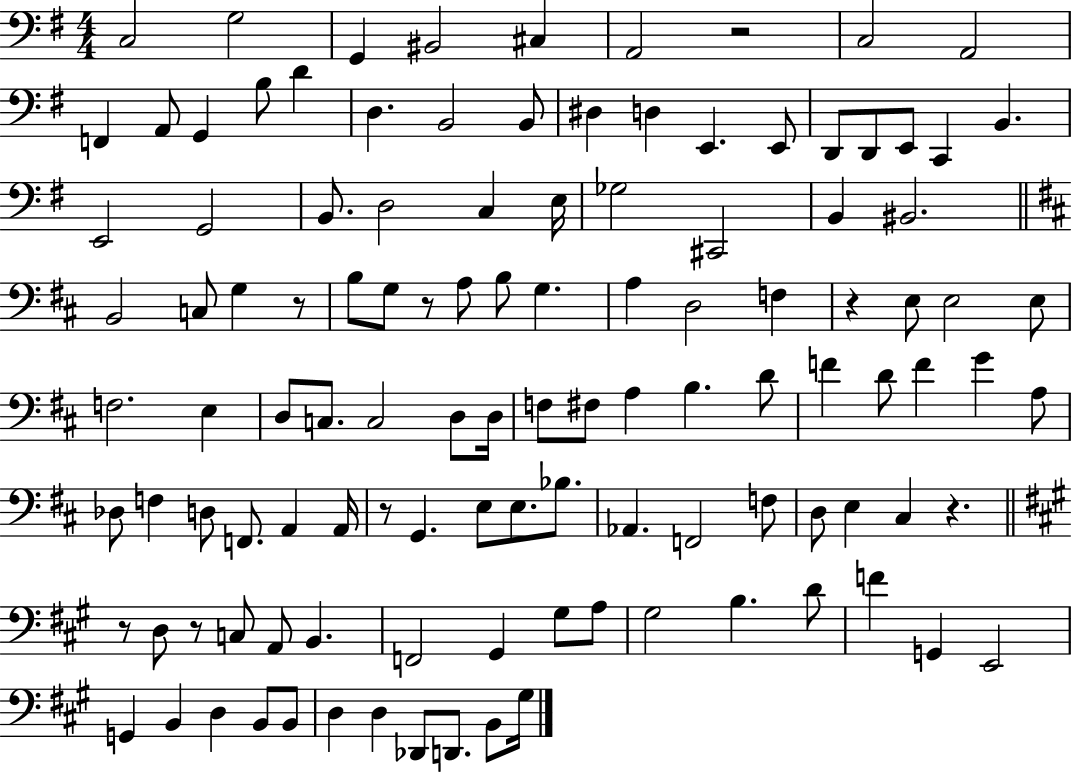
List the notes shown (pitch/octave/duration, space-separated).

C3/h G3/h G2/q B#2/h C#3/q A2/h R/h C3/h A2/h F2/q A2/e G2/q B3/e D4/q D3/q. B2/h B2/e D#3/q D3/q E2/q. E2/e D2/e D2/e E2/e C2/q B2/q. E2/h G2/h B2/e. D3/h C3/q E3/s Gb3/h C#2/h B2/q B#2/h. B2/h C3/e G3/q R/e B3/e G3/e R/e A3/e B3/e G3/q. A3/q D3/h F3/q R/q E3/e E3/h E3/e F3/h. E3/q D3/e C3/e. C3/h D3/e D3/s F3/e F#3/e A3/q B3/q. D4/e F4/q D4/e F4/q G4/q A3/e Db3/e F3/q D3/e F2/e. A2/q A2/s R/e G2/q. E3/e E3/e. Bb3/e. Ab2/q. F2/h F3/e D3/e E3/q C#3/q R/q. R/e D3/e R/e C3/e A2/e B2/q. F2/h G#2/q G#3/e A3/e G#3/h B3/q. D4/e F4/q G2/q E2/h G2/q B2/q D3/q B2/e B2/e D3/q D3/q Db2/e D2/e. B2/e G#3/s